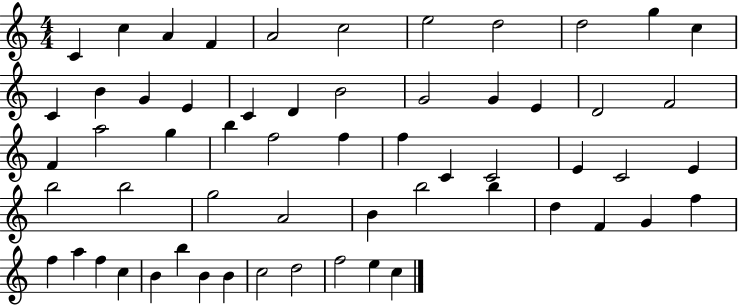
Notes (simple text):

C4/q C5/q A4/q F4/q A4/h C5/h E5/h D5/h D5/h G5/q C5/q C4/q B4/q G4/q E4/q C4/q D4/q B4/h G4/h G4/q E4/q D4/h F4/h F4/q A5/h G5/q B5/q F5/h F5/q F5/q C4/q C4/h E4/q C4/h E4/q B5/h B5/h G5/h A4/h B4/q B5/h B5/q D5/q F4/q G4/q F5/q F5/q A5/q F5/q C5/q B4/q B5/q B4/q B4/q C5/h D5/h F5/h E5/q C5/q